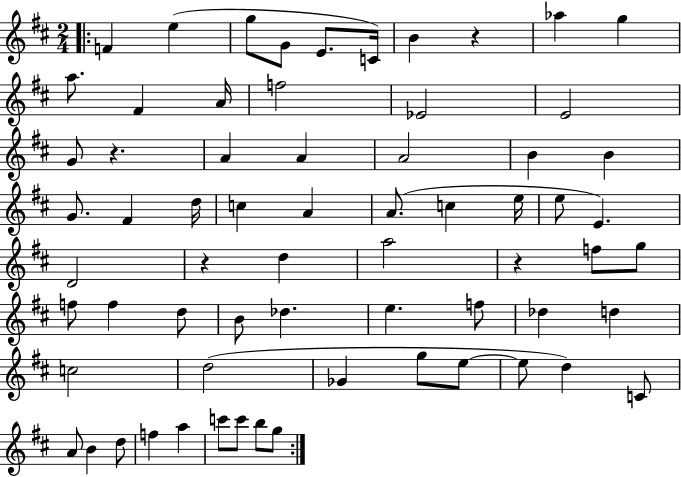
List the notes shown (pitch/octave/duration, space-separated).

F4/q E5/q G5/e G4/e E4/e. C4/s B4/q R/q Ab5/q G5/q A5/e. F#4/q A4/s F5/h Eb4/h E4/h G4/e R/q. A4/q A4/q A4/h B4/q B4/q G4/e. F#4/q D5/s C5/q A4/q A4/e. C5/q E5/s E5/e E4/q. D4/h R/q D5/q A5/h R/q F5/e G5/e F5/e F5/q D5/e B4/e Db5/q. E5/q. F5/e Db5/q D5/q C5/h D5/h Gb4/q G5/e E5/e E5/e D5/q C4/e A4/e B4/q D5/e F5/q A5/q C6/e C6/e B5/e G5/e